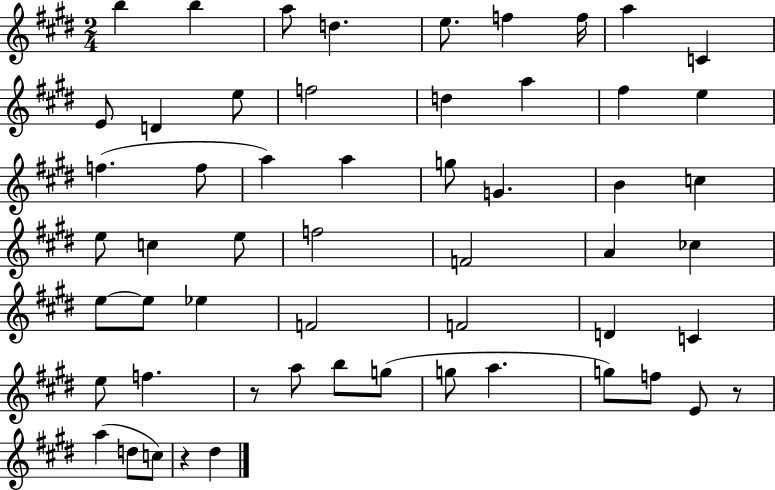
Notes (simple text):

B5/q B5/q A5/e D5/q. E5/e. F5/q F5/s A5/q C4/q E4/e D4/q E5/e F5/h D5/q A5/q F#5/q E5/q F5/q. F5/e A5/q A5/q G5/e G4/q. B4/q C5/q E5/e C5/q E5/e F5/h F4/h A4/q Cb5/q E5/e E5/e Eb5/q F4/h F4/h D4/q C4/q E5/e F5/q. R/e A5/e B5/e G5/e G5/e A5/q. G5/e F5/e E4/e R/e A5/q D5/e C5/e R/q D#5/q